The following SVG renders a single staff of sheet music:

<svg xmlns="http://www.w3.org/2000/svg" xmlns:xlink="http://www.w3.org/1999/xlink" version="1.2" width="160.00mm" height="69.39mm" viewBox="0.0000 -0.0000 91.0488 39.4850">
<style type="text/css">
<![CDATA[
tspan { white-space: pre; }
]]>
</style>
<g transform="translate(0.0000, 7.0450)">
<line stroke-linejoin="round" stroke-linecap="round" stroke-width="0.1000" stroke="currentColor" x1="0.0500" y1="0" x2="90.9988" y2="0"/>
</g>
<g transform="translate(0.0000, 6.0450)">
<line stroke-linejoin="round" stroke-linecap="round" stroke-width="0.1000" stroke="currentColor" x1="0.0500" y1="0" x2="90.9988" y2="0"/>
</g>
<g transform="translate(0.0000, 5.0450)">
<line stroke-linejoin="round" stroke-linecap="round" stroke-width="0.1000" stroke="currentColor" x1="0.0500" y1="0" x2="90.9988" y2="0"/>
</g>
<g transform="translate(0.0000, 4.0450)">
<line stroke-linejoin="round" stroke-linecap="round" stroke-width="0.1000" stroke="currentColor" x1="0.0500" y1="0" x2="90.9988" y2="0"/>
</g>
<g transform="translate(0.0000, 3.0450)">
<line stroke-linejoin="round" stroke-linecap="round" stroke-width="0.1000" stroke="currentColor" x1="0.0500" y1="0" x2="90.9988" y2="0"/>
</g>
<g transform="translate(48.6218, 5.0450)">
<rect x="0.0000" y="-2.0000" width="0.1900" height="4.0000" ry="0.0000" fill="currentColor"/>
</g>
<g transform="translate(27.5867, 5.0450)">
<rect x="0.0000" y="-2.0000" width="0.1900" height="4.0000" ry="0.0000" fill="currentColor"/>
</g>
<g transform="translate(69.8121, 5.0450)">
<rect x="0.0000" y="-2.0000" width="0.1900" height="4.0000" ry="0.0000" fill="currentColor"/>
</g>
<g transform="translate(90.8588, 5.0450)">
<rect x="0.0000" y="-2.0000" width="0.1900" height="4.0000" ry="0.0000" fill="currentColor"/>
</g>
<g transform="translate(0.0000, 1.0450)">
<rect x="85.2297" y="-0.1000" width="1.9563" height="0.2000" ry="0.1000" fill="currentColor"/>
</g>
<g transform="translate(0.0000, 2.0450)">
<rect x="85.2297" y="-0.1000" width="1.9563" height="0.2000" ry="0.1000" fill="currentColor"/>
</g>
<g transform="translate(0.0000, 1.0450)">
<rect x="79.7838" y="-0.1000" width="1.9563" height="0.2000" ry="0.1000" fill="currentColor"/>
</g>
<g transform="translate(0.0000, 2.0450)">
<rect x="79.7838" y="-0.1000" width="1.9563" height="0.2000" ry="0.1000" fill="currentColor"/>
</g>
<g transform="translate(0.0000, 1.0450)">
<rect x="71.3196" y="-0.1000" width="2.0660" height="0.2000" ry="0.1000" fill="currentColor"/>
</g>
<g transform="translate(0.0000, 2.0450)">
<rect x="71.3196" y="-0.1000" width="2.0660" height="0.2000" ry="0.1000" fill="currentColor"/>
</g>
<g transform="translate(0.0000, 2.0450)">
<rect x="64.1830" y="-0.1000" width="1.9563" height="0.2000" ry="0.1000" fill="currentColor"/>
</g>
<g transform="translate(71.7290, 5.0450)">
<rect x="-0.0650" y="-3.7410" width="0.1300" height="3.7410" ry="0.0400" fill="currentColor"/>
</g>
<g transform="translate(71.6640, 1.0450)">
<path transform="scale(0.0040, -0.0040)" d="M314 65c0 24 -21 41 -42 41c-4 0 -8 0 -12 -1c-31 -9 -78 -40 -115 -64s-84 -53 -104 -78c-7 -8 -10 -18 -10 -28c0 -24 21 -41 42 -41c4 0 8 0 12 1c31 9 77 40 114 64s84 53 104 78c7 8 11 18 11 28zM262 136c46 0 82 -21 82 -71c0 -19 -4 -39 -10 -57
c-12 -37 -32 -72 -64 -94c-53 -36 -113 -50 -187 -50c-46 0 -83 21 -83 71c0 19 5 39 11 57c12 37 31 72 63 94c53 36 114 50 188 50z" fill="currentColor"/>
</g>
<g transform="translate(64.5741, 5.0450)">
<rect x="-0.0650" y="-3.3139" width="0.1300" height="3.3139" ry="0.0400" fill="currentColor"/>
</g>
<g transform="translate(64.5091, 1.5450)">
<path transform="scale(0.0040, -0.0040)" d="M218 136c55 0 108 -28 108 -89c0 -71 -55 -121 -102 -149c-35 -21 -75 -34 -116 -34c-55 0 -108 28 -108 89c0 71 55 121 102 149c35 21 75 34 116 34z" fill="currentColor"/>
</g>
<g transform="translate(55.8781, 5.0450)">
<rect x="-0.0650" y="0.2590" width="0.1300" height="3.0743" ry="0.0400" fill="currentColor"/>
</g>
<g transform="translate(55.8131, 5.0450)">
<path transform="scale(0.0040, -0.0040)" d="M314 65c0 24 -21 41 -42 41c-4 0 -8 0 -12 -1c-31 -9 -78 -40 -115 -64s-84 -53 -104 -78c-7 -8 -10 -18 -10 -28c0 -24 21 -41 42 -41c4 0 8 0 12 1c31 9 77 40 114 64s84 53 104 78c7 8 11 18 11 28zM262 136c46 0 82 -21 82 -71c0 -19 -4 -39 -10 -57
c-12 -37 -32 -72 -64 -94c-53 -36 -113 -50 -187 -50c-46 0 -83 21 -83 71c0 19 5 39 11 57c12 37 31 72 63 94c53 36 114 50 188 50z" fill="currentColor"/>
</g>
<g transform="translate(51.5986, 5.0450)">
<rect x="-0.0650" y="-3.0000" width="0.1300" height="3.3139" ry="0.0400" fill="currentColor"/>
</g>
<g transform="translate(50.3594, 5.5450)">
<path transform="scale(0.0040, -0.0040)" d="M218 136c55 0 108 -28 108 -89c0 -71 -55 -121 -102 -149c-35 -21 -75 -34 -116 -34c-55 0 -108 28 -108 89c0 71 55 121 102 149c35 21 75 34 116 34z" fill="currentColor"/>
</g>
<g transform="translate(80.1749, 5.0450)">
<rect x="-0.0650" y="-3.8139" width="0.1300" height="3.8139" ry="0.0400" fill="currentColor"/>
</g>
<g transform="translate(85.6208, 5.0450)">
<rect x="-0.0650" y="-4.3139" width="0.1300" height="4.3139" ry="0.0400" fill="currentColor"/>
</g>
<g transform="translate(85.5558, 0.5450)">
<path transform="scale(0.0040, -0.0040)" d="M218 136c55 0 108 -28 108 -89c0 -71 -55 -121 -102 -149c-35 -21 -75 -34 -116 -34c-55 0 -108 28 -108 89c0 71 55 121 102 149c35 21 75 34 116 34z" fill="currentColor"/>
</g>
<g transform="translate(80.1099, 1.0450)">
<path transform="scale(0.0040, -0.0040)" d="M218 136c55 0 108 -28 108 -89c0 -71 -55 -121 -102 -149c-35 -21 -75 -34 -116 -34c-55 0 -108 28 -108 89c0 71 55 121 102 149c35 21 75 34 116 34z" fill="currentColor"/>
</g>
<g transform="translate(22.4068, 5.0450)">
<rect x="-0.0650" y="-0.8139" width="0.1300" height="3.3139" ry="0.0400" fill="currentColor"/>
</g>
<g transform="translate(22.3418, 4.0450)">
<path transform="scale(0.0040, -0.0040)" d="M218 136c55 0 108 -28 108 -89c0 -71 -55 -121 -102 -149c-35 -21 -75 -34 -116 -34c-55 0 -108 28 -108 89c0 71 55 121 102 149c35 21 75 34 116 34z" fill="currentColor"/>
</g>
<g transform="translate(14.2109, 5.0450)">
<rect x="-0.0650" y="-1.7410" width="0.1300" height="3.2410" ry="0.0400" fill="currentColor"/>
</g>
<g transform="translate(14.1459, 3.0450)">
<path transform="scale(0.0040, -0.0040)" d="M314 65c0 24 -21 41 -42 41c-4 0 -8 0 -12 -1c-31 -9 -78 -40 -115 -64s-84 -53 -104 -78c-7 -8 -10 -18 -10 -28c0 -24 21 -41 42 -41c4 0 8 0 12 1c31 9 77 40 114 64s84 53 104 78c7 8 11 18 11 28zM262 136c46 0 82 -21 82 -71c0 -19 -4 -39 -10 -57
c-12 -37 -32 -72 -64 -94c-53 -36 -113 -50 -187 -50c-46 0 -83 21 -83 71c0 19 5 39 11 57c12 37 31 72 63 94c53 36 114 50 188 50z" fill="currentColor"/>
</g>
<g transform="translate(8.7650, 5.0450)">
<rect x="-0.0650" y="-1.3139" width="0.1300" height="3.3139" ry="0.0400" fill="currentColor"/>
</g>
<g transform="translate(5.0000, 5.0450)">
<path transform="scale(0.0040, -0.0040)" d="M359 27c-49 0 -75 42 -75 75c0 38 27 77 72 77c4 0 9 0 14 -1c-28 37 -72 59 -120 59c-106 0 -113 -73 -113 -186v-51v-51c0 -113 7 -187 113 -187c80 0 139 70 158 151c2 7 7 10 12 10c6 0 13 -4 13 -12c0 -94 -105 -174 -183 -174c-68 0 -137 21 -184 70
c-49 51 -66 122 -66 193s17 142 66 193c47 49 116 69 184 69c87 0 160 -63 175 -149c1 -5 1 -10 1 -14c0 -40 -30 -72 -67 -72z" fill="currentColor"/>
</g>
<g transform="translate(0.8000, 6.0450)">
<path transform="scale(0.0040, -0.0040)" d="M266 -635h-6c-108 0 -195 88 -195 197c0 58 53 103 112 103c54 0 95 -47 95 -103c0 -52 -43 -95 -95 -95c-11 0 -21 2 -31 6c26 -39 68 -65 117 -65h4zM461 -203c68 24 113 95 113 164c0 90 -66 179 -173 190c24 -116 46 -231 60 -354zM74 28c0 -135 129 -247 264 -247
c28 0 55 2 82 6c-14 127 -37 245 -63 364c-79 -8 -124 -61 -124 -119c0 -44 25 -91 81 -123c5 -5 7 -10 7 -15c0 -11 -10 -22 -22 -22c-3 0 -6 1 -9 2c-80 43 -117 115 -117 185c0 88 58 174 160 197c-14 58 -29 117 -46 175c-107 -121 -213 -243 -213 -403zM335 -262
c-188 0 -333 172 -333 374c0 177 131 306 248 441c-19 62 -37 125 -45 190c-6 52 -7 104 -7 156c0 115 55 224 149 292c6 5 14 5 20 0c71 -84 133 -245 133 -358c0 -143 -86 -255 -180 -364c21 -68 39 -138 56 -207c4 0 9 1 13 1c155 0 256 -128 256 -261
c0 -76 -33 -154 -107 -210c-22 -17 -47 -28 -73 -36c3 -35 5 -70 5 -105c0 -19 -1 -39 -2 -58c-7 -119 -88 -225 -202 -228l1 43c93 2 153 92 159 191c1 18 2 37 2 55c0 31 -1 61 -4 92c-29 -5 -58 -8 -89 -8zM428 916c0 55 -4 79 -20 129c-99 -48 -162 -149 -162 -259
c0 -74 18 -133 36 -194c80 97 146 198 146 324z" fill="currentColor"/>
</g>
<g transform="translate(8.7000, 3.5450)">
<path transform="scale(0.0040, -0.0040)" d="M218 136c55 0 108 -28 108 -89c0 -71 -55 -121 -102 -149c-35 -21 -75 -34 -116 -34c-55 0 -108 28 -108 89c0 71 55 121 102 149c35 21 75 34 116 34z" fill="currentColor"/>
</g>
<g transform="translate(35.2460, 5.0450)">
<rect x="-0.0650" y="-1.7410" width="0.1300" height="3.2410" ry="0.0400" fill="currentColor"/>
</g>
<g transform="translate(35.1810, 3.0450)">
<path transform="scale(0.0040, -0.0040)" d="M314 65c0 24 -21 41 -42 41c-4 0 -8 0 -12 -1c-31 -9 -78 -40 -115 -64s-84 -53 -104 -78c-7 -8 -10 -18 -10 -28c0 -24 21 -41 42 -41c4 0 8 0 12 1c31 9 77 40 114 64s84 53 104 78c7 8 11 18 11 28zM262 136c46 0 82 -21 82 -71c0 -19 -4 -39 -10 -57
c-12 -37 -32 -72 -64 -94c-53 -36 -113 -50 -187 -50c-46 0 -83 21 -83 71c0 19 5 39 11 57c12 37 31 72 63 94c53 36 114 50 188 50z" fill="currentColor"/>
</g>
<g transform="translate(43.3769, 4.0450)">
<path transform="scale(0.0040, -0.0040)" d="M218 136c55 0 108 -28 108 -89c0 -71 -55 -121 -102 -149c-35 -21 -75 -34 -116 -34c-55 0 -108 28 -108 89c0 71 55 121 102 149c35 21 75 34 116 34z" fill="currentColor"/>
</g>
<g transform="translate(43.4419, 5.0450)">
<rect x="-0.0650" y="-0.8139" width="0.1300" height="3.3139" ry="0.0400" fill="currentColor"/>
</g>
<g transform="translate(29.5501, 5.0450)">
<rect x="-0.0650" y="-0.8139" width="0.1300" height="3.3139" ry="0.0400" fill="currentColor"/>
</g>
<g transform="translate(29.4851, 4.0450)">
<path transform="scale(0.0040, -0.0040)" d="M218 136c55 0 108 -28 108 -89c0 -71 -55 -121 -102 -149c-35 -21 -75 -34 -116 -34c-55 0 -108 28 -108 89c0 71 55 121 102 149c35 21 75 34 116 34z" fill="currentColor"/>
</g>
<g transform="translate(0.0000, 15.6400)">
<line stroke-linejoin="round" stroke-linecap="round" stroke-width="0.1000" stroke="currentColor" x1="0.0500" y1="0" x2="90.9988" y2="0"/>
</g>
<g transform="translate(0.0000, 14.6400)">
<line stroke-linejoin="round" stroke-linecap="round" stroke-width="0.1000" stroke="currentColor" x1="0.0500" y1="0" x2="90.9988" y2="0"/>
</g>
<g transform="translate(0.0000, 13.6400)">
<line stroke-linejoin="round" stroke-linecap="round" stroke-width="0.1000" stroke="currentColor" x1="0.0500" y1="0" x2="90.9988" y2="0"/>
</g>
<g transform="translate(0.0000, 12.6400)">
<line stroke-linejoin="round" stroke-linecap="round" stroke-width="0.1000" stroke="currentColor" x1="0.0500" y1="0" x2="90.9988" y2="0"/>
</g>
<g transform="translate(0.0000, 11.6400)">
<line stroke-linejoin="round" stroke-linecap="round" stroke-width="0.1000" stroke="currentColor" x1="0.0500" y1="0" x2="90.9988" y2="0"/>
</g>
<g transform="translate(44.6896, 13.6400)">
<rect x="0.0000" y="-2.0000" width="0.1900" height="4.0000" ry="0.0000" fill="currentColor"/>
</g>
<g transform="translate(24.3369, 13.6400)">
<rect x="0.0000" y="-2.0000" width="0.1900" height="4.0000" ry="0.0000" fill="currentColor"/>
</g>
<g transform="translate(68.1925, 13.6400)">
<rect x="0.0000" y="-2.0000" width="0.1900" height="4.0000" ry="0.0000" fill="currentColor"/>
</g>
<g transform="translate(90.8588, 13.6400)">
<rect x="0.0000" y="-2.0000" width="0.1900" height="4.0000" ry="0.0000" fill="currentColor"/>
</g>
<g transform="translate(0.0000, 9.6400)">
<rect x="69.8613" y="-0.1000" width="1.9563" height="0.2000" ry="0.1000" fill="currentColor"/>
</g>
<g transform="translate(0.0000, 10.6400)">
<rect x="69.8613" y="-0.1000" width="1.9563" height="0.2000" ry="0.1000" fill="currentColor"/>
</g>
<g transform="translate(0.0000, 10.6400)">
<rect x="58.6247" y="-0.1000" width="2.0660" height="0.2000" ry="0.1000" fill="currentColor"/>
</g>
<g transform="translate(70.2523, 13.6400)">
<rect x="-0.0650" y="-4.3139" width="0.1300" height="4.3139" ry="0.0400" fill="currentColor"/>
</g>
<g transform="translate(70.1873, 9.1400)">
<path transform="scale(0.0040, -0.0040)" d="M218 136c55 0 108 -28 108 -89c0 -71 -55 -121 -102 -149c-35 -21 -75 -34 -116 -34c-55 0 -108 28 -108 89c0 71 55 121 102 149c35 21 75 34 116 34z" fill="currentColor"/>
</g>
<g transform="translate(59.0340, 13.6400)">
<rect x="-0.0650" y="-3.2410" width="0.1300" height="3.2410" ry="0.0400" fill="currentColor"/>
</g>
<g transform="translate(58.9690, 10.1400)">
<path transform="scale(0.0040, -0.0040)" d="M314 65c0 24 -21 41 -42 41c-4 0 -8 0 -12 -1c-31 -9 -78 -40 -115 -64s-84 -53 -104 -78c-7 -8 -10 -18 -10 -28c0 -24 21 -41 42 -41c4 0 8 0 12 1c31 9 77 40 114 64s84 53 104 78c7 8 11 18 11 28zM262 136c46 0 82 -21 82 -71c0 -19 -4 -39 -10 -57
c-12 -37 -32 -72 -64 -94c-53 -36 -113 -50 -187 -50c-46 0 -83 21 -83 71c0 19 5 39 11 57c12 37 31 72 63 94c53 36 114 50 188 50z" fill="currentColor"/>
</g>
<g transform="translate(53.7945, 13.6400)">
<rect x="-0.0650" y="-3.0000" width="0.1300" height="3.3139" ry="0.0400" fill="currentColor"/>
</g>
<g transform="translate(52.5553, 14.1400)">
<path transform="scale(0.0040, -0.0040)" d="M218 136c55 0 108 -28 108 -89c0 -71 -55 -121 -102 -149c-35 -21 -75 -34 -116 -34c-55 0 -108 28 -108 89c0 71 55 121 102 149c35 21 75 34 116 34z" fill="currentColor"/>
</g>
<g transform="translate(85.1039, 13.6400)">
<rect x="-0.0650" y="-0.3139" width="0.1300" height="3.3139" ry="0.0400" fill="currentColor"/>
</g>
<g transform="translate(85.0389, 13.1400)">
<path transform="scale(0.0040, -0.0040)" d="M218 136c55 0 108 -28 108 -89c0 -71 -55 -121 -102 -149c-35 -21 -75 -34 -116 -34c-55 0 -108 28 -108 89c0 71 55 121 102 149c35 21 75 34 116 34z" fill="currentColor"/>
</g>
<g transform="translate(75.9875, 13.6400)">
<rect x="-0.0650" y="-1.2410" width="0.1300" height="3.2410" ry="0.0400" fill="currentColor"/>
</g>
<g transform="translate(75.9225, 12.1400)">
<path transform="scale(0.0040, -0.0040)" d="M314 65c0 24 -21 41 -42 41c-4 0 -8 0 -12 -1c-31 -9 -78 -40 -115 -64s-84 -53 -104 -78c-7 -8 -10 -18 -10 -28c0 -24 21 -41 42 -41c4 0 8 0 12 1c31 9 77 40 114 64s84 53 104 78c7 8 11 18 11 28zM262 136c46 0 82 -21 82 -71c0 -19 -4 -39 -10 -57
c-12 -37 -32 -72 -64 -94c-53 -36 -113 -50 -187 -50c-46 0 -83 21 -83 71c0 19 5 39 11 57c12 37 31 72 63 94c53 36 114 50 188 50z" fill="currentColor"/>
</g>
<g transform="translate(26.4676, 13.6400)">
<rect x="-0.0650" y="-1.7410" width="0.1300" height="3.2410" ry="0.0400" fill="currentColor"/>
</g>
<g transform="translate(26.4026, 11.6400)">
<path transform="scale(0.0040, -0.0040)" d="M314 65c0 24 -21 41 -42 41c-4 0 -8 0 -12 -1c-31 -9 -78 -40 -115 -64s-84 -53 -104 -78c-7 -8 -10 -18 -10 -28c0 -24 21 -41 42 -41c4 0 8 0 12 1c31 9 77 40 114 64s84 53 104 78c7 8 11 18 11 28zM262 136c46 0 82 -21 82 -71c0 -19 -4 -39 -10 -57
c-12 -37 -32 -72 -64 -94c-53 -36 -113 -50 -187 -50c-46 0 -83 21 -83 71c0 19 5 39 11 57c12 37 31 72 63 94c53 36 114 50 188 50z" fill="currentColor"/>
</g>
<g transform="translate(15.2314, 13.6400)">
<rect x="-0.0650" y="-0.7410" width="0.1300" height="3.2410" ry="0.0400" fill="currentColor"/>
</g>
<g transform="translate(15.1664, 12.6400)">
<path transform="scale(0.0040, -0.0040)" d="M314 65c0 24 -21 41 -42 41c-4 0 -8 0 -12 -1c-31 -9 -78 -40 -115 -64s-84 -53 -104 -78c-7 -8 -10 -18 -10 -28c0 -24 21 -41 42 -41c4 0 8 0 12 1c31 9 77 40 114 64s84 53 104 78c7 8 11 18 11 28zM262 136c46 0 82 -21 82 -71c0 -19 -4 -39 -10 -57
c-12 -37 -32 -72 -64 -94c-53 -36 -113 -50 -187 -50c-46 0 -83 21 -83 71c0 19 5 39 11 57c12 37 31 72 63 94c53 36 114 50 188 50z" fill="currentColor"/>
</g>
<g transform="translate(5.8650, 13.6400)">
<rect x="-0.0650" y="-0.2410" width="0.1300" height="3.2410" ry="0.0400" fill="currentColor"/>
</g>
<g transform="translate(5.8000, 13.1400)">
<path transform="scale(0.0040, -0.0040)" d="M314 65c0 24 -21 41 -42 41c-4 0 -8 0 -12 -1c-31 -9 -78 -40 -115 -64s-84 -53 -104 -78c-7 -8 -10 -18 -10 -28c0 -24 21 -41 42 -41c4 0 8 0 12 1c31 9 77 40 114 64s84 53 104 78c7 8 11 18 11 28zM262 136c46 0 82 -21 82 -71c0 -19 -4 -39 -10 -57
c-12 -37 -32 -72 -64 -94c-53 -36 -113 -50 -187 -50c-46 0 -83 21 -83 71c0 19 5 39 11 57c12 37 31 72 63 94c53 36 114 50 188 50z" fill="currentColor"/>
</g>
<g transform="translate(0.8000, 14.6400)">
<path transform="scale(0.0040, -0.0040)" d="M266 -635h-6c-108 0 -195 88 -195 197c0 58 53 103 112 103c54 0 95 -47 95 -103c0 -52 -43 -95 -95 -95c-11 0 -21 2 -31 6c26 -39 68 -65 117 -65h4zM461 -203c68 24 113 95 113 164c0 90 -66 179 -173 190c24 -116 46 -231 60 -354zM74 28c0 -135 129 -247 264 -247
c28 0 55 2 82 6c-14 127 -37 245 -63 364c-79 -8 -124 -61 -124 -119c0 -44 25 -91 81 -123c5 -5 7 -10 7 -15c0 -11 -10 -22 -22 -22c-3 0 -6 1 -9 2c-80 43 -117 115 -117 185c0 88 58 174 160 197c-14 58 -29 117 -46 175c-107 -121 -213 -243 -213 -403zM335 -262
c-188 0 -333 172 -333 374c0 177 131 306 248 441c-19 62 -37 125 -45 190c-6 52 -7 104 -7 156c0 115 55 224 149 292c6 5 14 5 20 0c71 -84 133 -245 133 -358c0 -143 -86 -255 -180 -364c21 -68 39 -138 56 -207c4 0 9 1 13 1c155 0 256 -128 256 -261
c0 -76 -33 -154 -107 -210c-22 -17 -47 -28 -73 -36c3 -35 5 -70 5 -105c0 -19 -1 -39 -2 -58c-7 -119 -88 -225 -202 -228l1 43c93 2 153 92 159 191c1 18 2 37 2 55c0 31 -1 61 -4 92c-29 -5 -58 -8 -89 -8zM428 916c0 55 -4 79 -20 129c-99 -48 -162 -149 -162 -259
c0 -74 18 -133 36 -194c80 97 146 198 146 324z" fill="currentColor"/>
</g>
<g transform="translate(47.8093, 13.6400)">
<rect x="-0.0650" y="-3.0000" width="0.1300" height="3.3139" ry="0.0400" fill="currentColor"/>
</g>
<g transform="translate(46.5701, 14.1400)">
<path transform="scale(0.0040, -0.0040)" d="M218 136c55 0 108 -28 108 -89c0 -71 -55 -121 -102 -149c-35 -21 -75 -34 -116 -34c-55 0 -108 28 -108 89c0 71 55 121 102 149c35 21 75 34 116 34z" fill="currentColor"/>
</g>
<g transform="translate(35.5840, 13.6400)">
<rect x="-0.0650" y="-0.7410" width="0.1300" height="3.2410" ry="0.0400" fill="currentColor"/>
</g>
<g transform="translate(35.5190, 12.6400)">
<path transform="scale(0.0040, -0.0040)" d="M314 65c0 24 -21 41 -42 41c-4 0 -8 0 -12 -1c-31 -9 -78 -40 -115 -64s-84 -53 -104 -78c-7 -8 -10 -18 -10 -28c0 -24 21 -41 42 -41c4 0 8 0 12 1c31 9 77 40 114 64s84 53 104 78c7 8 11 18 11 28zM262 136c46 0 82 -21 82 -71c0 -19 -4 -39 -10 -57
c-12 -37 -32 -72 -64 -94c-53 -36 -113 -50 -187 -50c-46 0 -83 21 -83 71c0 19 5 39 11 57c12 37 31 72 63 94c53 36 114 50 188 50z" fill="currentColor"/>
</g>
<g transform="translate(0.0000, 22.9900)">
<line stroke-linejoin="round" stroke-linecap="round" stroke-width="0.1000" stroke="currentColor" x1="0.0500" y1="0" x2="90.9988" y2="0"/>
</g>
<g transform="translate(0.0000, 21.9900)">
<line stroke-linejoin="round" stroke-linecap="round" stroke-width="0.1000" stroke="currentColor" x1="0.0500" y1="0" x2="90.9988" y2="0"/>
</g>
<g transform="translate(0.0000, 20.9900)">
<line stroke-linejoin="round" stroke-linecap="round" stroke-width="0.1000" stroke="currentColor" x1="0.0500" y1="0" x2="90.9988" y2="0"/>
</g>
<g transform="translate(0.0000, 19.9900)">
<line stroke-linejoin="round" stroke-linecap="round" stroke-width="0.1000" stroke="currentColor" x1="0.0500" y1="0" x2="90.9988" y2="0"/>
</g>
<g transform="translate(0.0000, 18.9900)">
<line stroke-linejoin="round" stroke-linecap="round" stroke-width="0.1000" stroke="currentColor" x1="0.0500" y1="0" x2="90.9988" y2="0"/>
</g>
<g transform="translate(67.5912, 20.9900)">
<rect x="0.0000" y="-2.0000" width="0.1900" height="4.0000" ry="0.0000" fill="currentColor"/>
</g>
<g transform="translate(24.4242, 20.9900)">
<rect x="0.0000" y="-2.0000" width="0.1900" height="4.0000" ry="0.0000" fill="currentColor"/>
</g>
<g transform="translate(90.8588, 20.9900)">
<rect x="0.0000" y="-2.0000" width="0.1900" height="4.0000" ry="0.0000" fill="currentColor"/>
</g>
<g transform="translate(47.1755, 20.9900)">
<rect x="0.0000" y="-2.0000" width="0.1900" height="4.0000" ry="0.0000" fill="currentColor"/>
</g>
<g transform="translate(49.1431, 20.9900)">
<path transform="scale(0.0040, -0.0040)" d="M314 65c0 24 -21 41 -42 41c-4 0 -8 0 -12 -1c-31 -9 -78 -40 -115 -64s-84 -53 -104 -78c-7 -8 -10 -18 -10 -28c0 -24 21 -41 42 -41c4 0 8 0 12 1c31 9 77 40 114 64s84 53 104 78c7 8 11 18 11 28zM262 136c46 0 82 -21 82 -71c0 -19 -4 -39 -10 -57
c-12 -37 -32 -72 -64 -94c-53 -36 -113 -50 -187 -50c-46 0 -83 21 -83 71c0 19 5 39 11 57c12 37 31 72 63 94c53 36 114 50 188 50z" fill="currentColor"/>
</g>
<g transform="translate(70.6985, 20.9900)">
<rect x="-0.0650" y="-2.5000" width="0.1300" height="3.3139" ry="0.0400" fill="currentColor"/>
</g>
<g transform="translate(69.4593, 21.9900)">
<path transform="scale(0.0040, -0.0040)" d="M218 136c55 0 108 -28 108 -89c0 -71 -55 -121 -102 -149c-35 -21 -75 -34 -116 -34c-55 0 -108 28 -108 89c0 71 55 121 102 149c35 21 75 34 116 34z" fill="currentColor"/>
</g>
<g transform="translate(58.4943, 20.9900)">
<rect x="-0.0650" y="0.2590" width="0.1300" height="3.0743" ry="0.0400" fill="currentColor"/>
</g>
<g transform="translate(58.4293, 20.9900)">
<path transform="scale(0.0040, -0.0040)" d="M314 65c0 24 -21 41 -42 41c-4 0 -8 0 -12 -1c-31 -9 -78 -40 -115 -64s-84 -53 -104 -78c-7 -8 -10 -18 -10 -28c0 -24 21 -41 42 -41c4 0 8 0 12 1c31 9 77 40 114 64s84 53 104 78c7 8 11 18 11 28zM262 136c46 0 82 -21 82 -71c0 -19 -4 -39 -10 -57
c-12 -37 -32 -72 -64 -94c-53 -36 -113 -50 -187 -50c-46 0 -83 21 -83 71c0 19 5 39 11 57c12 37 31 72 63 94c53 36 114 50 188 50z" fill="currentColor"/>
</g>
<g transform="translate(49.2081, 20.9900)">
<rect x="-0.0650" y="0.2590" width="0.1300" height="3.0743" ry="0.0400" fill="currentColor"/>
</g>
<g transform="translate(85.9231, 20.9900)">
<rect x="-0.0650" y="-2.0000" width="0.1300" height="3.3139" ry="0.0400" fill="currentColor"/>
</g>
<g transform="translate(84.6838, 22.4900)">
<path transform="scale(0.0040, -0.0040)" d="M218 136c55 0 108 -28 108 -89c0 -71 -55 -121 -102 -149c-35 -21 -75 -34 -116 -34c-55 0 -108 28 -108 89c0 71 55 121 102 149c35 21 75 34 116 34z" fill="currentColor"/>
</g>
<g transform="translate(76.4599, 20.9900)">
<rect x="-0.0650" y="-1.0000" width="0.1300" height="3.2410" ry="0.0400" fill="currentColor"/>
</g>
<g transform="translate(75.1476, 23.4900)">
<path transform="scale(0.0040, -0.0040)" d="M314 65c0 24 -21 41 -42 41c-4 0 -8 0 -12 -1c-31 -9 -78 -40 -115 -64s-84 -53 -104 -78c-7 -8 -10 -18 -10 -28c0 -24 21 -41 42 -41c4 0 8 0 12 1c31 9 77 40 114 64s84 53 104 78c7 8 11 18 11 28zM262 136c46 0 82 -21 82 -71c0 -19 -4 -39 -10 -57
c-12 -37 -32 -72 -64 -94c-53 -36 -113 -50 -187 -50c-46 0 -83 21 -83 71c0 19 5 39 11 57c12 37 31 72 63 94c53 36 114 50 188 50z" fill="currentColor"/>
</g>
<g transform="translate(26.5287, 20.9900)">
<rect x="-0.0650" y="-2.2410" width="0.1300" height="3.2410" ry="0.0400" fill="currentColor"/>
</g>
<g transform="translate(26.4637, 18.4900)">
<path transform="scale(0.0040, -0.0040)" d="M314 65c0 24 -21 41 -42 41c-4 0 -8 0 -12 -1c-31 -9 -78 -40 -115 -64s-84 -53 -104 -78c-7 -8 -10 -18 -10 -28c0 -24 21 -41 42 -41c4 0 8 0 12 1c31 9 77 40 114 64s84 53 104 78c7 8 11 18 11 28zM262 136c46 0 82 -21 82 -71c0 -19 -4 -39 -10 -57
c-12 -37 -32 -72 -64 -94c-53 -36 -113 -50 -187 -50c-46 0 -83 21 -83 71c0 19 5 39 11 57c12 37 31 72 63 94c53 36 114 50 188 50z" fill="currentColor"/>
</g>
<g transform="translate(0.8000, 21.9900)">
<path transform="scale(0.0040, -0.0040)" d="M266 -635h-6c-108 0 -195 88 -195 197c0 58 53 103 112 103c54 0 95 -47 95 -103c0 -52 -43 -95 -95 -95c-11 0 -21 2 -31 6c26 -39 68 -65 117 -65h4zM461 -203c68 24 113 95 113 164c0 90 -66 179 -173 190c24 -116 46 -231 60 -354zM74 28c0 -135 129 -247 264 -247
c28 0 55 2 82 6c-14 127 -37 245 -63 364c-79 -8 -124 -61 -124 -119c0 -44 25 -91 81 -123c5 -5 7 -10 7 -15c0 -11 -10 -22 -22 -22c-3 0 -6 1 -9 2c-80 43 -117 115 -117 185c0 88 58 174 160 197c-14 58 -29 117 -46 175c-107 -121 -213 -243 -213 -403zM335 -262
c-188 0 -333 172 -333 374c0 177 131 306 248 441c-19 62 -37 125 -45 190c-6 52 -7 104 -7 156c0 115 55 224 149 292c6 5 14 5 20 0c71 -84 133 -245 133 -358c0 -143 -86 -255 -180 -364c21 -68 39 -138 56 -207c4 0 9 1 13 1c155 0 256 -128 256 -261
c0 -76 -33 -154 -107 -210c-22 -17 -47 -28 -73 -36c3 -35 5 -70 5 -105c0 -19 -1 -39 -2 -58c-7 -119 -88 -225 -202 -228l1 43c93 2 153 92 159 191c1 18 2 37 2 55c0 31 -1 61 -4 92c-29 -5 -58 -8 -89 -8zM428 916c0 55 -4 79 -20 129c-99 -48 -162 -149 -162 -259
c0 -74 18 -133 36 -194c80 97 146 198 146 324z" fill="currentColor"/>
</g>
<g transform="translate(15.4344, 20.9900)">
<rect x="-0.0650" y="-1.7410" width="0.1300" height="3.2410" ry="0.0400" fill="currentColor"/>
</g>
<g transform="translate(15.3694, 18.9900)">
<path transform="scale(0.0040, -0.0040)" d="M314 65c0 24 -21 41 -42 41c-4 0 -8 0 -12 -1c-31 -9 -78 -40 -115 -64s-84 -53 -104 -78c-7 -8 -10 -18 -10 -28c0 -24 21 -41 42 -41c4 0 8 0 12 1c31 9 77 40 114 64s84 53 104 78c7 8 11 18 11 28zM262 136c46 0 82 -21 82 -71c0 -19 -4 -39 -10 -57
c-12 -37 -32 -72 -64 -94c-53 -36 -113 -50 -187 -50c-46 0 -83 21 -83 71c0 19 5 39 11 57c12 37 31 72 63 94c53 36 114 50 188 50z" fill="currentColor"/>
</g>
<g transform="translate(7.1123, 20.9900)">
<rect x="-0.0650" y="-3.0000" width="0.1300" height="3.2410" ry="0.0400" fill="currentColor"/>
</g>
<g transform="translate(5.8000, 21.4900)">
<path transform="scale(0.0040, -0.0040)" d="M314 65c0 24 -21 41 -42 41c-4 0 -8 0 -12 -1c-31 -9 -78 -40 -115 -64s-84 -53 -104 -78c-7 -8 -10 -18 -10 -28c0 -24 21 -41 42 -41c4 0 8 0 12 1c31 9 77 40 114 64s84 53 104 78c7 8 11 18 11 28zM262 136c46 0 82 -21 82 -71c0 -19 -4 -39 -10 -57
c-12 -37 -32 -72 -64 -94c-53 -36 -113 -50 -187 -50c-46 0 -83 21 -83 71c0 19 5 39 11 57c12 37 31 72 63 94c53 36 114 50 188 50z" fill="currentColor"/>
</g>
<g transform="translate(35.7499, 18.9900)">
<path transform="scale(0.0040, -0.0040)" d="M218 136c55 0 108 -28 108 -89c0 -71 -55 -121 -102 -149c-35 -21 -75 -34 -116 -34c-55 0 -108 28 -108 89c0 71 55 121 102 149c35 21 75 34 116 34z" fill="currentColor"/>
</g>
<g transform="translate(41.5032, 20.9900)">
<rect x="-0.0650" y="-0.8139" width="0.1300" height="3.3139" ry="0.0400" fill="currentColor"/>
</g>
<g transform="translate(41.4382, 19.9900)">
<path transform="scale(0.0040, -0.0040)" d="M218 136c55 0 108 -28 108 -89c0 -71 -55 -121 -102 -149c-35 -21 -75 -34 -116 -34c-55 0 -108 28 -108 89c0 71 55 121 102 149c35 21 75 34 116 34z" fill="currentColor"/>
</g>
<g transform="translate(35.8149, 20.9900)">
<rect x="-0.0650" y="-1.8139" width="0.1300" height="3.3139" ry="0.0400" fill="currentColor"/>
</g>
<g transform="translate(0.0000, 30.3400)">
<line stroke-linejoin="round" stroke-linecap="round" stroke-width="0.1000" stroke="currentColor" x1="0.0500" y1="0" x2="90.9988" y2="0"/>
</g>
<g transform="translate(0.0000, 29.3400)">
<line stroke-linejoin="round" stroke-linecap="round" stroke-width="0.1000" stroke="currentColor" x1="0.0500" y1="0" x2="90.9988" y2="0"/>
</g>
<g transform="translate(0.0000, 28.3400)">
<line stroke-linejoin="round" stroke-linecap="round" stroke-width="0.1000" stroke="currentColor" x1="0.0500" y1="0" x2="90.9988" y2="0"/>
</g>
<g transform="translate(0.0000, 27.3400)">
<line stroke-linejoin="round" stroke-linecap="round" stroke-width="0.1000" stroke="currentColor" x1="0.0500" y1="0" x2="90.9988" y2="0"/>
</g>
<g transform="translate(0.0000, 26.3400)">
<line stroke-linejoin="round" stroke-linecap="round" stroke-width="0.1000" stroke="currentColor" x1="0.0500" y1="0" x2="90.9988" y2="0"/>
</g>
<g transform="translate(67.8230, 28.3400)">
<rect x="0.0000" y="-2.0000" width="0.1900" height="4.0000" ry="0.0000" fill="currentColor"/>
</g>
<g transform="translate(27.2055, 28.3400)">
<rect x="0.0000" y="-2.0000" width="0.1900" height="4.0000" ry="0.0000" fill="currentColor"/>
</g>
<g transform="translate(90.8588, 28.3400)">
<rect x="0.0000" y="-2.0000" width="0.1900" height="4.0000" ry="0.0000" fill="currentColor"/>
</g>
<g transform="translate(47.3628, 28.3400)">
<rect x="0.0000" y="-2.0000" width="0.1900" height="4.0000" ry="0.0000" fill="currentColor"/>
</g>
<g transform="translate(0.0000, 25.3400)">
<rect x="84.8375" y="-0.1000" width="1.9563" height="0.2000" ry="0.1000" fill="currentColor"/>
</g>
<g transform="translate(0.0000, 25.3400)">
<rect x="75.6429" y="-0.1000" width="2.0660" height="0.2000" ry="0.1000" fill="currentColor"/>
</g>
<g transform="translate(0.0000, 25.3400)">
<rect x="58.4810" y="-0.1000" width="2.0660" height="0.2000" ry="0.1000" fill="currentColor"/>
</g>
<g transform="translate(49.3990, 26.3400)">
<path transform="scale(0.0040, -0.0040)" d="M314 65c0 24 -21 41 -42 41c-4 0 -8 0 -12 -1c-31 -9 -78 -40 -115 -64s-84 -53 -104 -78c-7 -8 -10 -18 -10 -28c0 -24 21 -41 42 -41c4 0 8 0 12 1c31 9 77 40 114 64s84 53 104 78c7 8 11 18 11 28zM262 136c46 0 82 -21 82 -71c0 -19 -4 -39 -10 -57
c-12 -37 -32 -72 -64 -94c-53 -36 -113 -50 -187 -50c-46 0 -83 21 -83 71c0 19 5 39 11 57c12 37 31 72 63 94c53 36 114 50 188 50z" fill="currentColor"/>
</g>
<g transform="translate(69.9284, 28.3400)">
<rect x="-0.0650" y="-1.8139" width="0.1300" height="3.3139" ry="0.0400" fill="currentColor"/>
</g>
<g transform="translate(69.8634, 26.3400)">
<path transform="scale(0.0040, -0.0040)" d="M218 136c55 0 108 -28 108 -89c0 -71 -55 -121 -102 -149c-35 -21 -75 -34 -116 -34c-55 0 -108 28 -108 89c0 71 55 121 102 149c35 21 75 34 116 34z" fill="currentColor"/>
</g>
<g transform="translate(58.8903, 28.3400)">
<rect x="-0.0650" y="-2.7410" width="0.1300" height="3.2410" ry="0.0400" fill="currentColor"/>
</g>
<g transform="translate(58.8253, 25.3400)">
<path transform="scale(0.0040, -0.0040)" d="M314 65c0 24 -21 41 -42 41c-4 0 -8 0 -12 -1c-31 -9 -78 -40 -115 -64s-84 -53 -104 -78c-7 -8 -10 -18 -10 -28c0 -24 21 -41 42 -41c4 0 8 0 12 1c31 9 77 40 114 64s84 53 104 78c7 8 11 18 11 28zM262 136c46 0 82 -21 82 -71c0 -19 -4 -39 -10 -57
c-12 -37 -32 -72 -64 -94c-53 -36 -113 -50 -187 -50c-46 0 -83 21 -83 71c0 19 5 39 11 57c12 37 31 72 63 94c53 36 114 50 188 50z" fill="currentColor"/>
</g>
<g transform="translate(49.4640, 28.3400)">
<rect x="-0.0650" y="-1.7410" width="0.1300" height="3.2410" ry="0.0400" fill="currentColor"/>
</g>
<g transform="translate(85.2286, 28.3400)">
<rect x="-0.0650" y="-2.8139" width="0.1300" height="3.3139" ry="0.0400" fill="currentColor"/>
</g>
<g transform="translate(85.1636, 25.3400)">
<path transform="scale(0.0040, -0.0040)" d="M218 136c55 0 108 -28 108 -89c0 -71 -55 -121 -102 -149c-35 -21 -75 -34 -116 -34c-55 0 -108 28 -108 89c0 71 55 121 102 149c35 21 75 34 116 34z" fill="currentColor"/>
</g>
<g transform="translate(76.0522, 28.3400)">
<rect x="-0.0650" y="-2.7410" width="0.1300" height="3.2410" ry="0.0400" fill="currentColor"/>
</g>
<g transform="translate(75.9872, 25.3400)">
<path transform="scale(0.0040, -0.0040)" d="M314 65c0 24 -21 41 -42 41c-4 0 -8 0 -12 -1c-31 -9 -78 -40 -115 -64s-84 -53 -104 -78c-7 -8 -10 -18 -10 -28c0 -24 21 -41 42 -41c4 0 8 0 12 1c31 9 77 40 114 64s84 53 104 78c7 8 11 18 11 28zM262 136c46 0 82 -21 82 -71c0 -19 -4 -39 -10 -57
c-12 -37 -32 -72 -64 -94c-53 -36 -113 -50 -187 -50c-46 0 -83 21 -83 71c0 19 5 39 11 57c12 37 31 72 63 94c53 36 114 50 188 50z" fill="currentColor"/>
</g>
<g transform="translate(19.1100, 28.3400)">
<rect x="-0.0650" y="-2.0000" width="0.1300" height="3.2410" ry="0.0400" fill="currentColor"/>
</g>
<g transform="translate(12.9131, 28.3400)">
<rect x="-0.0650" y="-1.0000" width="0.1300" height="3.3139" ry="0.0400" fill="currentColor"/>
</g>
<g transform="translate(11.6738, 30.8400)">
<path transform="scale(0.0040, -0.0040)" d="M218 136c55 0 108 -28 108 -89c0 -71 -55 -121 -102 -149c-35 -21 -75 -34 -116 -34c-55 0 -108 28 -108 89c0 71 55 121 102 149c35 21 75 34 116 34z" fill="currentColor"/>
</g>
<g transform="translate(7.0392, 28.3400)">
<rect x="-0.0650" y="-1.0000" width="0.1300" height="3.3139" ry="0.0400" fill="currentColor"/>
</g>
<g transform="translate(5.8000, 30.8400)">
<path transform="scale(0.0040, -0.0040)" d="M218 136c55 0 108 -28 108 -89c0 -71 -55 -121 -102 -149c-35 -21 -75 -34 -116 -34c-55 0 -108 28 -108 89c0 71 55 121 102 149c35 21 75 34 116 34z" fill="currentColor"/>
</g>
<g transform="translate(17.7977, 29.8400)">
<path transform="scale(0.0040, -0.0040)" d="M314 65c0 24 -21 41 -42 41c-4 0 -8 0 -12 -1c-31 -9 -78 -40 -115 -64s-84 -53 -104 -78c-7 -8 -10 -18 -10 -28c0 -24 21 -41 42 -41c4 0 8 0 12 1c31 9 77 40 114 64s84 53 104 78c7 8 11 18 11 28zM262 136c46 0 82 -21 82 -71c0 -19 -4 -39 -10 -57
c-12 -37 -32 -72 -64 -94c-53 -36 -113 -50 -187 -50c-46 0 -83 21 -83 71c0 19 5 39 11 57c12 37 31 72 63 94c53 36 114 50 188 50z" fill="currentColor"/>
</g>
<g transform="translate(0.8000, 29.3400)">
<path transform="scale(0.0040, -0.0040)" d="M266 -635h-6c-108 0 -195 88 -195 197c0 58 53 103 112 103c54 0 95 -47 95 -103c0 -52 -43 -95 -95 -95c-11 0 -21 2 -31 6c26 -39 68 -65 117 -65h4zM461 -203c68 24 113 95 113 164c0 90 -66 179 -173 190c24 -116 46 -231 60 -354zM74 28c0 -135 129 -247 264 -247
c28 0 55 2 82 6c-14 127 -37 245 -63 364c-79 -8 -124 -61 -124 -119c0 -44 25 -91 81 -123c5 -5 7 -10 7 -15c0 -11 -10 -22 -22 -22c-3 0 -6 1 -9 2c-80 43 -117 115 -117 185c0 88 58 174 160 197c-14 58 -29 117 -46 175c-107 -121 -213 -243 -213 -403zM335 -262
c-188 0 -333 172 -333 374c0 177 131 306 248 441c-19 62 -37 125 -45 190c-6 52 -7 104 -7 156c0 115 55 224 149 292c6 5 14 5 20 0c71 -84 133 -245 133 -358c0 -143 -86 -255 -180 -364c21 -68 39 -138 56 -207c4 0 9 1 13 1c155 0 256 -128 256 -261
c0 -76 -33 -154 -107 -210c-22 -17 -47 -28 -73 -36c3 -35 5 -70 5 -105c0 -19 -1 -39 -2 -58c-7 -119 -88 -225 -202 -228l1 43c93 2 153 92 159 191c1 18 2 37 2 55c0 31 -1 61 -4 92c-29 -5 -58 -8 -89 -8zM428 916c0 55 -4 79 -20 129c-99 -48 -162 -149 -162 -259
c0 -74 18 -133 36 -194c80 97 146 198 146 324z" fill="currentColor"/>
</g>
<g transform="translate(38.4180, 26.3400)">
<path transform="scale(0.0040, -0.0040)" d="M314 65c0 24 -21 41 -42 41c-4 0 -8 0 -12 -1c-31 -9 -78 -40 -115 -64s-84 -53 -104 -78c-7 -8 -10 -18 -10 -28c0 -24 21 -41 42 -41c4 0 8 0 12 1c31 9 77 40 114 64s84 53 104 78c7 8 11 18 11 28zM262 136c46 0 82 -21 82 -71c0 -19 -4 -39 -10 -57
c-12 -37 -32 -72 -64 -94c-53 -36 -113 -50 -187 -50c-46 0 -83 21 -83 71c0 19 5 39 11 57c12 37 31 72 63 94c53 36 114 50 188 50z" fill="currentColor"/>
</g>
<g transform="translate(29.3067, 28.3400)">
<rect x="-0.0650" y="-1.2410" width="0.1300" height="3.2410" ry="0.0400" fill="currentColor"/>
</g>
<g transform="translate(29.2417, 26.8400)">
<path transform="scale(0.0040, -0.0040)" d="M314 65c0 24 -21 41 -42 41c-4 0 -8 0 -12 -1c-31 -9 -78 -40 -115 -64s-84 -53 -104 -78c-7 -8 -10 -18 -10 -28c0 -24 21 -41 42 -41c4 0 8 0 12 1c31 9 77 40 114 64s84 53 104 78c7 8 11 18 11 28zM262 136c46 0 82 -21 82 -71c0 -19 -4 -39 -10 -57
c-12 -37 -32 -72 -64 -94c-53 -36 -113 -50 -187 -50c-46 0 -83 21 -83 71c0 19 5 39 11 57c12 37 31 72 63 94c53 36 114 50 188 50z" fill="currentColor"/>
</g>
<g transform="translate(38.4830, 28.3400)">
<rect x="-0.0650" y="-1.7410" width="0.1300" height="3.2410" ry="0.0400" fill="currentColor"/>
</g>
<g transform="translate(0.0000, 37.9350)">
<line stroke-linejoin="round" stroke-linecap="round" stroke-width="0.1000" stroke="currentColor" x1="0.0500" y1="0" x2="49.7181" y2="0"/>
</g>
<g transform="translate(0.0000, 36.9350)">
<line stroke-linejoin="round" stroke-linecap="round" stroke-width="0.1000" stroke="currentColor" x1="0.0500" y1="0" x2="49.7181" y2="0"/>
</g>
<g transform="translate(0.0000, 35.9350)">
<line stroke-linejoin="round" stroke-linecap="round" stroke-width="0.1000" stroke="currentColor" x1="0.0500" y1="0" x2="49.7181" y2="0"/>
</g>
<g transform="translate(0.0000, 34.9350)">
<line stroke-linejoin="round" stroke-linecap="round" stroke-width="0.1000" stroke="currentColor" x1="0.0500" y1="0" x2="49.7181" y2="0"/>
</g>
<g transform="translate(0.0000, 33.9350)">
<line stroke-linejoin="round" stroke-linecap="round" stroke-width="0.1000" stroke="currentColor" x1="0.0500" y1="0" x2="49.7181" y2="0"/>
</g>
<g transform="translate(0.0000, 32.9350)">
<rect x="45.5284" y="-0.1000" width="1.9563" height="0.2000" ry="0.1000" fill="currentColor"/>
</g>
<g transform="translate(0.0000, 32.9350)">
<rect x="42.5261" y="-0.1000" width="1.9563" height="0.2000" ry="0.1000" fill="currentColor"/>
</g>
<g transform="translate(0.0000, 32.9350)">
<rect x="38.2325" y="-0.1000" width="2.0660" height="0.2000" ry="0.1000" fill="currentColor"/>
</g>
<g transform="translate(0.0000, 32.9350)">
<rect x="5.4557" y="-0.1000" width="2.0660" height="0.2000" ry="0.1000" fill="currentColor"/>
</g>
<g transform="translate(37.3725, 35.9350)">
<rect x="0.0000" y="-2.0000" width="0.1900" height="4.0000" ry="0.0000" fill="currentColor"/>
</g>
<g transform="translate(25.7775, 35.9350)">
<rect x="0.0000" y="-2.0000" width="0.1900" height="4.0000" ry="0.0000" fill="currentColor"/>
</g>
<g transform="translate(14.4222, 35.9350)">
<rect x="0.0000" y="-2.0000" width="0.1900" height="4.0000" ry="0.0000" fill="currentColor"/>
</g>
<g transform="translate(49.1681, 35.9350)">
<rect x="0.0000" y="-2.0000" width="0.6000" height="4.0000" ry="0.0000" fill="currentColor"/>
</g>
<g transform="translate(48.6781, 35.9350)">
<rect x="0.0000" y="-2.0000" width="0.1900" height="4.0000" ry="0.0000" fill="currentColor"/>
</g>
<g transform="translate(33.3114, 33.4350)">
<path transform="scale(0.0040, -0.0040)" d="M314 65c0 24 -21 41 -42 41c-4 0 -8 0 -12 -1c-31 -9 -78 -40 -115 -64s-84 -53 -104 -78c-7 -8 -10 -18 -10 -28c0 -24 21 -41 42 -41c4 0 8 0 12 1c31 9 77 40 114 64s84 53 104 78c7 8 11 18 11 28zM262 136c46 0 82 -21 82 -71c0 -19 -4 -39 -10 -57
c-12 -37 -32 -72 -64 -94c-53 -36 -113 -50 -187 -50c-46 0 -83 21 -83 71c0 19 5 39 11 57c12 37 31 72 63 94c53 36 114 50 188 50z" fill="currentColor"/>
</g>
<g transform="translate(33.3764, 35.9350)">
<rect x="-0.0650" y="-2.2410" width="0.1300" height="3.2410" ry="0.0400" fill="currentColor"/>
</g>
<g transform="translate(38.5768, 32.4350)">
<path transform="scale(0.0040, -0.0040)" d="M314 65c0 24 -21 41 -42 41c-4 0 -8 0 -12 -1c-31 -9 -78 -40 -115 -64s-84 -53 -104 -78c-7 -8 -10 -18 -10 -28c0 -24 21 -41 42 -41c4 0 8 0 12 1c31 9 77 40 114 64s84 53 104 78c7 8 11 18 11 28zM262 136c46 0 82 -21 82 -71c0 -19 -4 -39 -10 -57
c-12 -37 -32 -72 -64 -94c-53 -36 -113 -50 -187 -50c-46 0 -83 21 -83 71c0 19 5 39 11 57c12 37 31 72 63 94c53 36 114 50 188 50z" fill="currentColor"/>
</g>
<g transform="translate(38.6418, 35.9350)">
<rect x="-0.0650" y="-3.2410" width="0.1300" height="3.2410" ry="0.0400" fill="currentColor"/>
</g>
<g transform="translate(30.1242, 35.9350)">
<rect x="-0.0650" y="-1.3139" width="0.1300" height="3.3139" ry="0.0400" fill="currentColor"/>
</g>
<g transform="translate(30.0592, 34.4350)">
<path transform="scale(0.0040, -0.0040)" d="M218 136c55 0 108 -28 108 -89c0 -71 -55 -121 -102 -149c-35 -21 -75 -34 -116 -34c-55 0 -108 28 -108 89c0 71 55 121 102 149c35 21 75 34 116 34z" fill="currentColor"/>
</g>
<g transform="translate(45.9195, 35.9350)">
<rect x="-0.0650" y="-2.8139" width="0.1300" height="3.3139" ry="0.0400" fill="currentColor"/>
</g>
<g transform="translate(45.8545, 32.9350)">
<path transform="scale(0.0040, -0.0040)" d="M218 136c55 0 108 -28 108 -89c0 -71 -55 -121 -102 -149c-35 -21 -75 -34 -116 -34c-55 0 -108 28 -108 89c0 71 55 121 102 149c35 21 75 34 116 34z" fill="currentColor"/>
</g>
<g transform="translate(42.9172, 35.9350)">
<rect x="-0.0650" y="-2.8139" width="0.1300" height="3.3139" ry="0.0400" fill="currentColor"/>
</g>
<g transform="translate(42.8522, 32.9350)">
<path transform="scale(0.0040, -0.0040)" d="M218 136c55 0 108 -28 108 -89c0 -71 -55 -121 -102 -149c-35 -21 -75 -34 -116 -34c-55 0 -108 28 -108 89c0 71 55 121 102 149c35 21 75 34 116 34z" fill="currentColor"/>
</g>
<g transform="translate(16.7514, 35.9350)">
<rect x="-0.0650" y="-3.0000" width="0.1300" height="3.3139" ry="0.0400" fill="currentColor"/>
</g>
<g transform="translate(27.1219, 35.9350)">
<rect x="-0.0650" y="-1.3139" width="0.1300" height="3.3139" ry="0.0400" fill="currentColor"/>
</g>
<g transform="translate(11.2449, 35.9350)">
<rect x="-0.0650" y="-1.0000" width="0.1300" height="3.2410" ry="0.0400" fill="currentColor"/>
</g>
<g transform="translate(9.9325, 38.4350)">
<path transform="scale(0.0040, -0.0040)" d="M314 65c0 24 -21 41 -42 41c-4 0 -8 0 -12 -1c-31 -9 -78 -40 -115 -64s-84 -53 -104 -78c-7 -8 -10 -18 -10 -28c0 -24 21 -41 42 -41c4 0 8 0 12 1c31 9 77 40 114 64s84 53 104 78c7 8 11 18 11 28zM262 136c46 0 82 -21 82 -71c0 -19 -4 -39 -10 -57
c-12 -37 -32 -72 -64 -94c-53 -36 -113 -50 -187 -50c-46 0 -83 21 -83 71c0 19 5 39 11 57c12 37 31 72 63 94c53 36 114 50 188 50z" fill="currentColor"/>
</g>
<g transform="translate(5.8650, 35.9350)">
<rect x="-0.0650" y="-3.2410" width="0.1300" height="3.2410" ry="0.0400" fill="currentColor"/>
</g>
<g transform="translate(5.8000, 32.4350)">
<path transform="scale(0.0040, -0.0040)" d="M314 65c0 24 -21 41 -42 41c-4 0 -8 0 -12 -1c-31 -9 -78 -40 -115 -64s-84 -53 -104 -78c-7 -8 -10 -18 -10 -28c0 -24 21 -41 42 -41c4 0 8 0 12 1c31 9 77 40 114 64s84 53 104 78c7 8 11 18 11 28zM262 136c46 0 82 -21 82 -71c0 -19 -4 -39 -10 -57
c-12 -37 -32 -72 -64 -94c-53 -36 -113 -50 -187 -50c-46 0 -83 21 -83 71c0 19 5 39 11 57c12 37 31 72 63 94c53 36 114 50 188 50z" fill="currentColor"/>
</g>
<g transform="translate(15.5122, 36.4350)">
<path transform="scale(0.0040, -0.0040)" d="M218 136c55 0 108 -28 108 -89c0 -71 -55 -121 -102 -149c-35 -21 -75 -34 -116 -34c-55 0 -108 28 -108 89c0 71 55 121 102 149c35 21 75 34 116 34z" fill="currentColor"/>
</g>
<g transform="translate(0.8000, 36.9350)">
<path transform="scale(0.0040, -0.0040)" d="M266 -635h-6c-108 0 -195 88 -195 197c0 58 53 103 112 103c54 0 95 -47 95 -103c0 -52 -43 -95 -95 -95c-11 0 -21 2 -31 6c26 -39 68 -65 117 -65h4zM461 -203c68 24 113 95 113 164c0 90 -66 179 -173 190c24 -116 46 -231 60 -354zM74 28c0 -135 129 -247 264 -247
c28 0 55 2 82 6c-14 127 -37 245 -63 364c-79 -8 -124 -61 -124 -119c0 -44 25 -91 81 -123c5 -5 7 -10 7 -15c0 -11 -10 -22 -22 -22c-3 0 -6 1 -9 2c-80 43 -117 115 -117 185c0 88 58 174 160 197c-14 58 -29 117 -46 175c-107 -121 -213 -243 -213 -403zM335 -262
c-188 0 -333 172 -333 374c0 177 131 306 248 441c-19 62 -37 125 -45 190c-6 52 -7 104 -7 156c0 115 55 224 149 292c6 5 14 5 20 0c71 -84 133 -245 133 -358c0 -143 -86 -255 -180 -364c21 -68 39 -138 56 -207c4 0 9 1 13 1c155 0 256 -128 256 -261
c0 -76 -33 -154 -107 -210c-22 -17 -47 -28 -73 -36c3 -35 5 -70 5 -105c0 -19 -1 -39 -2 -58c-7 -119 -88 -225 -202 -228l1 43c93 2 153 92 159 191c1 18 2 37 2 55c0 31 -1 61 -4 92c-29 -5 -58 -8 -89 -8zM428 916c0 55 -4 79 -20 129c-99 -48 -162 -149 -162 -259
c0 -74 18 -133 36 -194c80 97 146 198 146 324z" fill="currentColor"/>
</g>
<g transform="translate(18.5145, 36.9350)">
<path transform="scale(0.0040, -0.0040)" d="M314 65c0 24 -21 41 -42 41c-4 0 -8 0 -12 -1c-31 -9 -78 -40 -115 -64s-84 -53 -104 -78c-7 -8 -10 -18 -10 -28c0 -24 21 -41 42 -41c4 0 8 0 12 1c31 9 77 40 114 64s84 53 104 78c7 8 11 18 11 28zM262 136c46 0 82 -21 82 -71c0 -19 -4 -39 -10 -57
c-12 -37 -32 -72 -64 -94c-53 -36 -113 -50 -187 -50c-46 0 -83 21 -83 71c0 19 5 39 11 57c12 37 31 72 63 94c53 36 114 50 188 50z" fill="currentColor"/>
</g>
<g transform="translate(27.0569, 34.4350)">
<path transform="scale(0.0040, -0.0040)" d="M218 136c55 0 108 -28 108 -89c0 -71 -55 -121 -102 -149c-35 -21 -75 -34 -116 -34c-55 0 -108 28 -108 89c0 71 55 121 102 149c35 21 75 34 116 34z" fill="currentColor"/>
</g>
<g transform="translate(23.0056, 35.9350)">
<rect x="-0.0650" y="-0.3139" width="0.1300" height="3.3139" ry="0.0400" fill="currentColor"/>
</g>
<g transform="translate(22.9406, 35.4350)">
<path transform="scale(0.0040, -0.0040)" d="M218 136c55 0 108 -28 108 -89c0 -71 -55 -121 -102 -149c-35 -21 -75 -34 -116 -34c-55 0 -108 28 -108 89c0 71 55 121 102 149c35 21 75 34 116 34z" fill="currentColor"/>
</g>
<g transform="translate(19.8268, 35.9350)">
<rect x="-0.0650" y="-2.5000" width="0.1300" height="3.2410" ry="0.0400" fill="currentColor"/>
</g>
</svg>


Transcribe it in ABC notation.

X:1
T:
M:C
L:1/8
K:C
e2 f4 d2 | d2 f4 d2 | A2 B4 b2 | c'4 c'2 d'2 |
c4 d4 | f4 d4 | A2 A2 b4 | d'2 e4 c2 |
A4 f4 | g4 f2 d2 | B4 B4 | G2 D4 F2 |
D2 D2 F4 | e4 f4 | f4 a4 | f2 a4 a2 |
b4 D4 | A2 G4 c2 | e2 e2 g4 | b4 a2 a2 |]